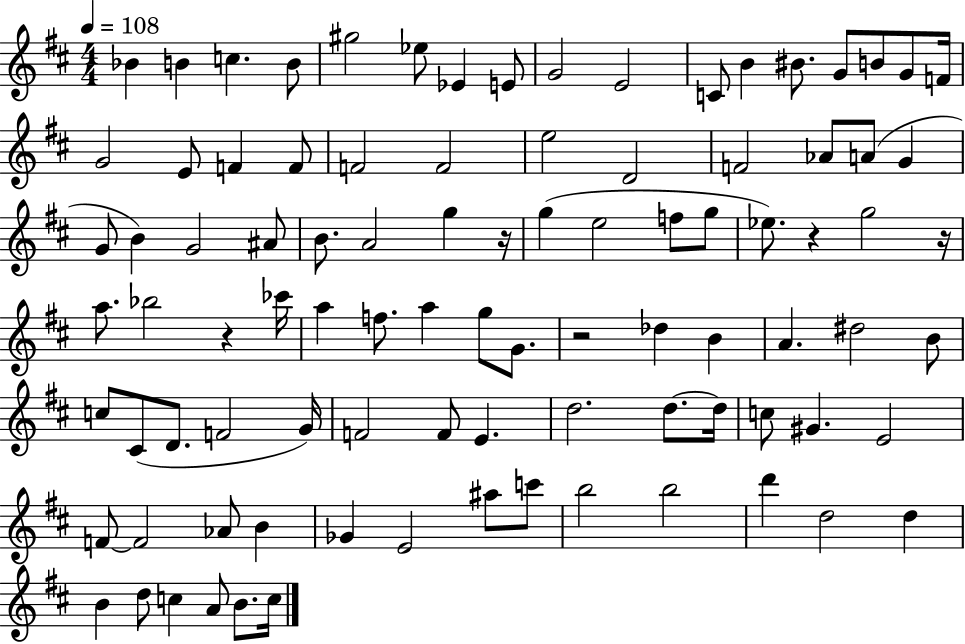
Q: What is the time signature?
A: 4/4